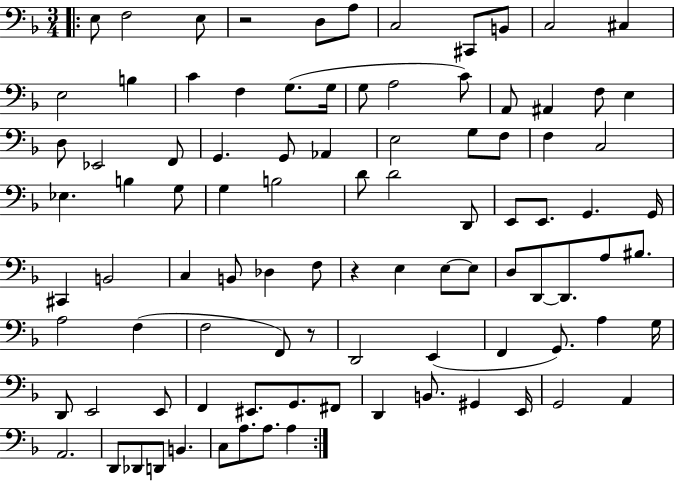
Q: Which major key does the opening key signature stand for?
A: F major